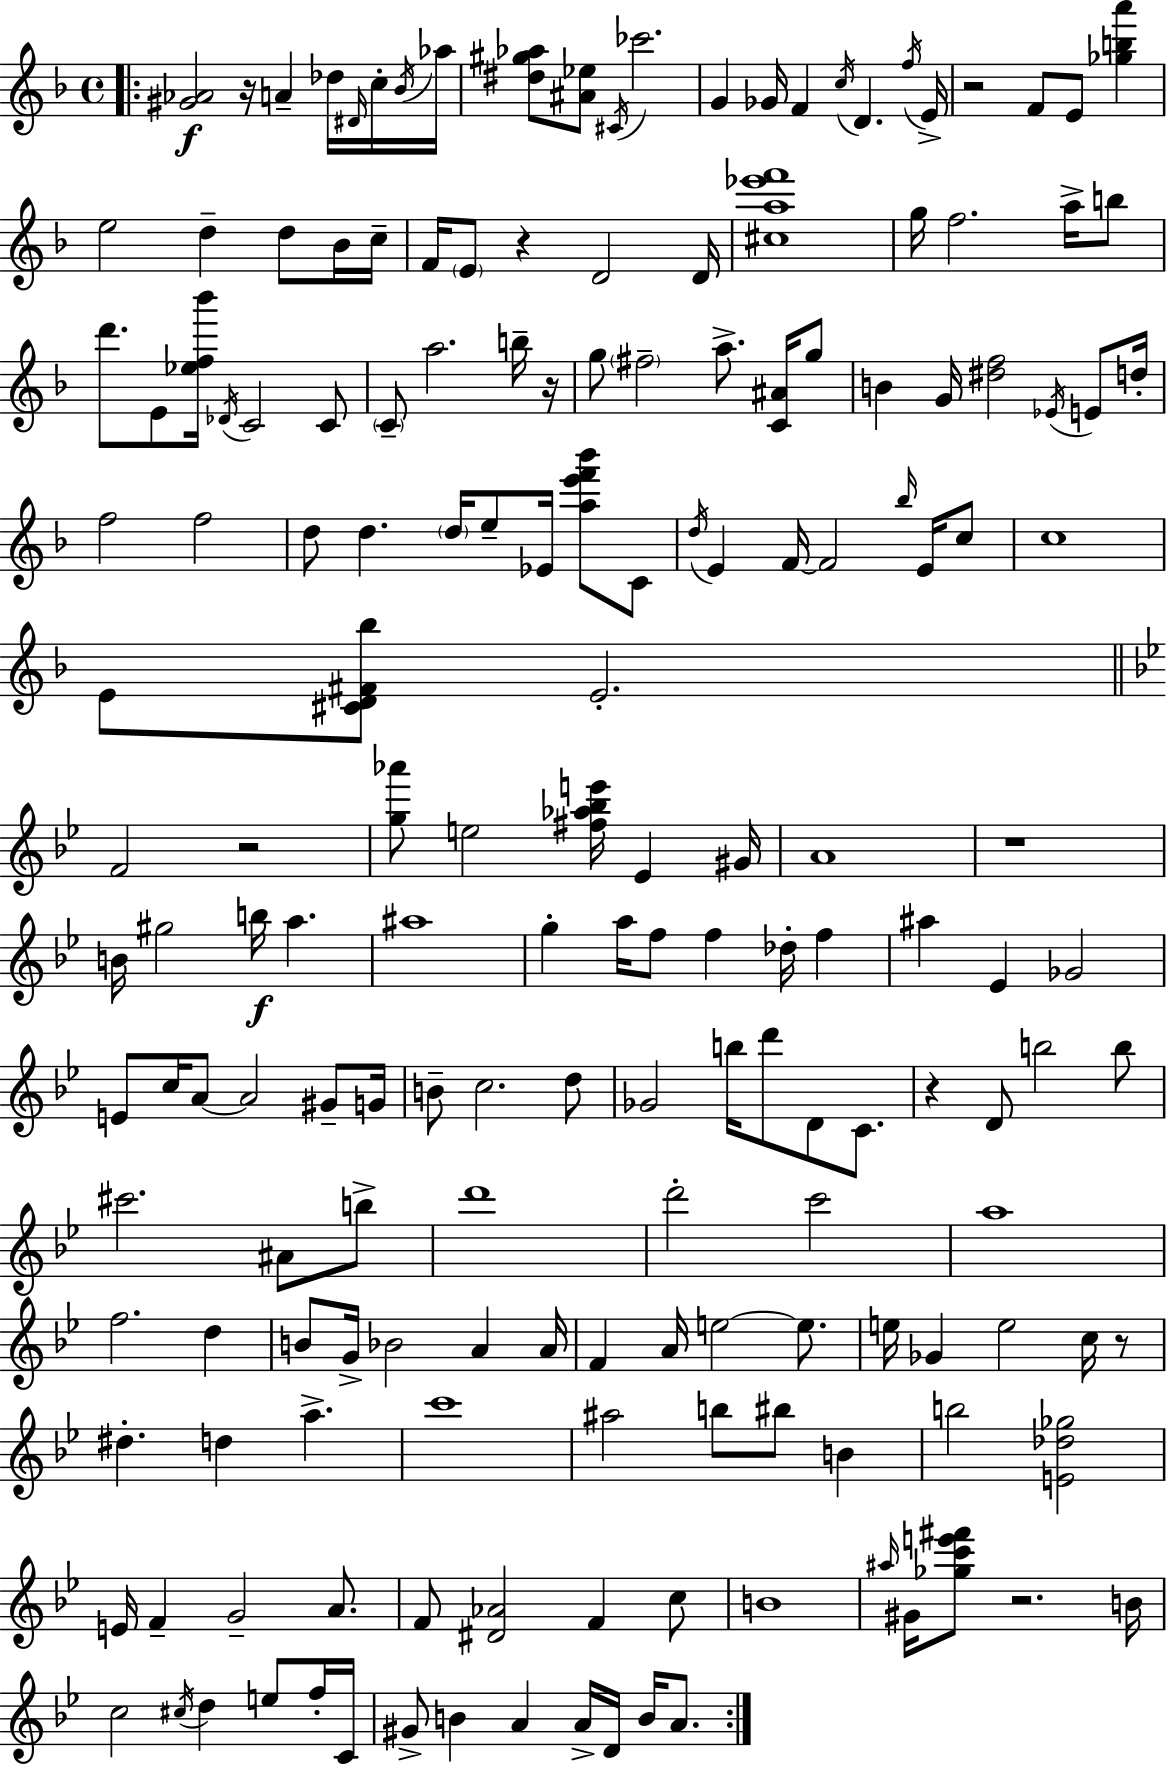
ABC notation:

X:1
T:
M:C
L:1/8
K:F
|: !f![^G_A]4 z/2 !tenuto!=A2 _d/2 {^D/2} .c/2 {/B/2} _a/2 | [^d^g_a] [^A_e] {/^C/2} _c'6 | G2 _G/2 F2 {/c/2} D3 {/f/2} !accent!E/2 | z4 F E [_g=ba']2 |
e4 !tenuto!d2 d B/2 !tenuto!c/2 | F/2 E z2 D4 D/2 | [^ca_e'f']8 | g/2 f6 !accent!a/2 =b |
d'3/2 E [_efb']/2 {/_D/2} C4 C | !tenuto!C a6 !tenuto!=b/2 z/2 | g !tenuto!^f4 !accent!a3/2 [C^A]/2 g | =B2 G/2 [^df]4 {/_E/2} =E .=d/2 |
f4 f4 | d d3 d/2 !tenuto!e _E/2 [a=e'f'b'] C | {/d/2} E2 F/2- F4 {b/2} E/2 c | c8 |
E [^CD^Fb] .E6 ||
K:Gm
F4 z4 | [g_a'] =e4 [^f_ab=e']/2 _E2 ^G/2 | A8 | z8 |
=B/2 ^g4 !f!=b/2 a3 | ^a8 | .g2 a/2 f f2 ._d/2 f2 | ^a2 E2 _G4 |
=E c/2 A- A4 !tenuto!^G =G/2 | !tenuto!=B c6 d | _G4 =b/2 d' D C3/2 | z2 D =b4 =b |
^c'6 ^A !accent!=b | d'8 | .d'4 c'4 | a8 |
f6 d2 | =B !accent!G/2 _B4 A2 A/2 | F2 A/2 =e4- =e3/2 | =e/2 _G2 =e4 c/2 z |
.^d3 =d2 !accent!a3 | c'8 | ^a4 =b ^b =B2 | =b4 [=E_d_g]4 |
=E/2 !tenuto!F2 !tenuto!G4 A3/2 | F [^D_A]4 F2 c | =B8 | {^a/2} ^G/2 [_gc'=e'^f'] z6 =B/2 |
c4 {/^c/2} d2 =e .f/2 =C/2 | !accent!^G =B2 A2 !accent!A/2 D/2 =B/2 A3/2 :|